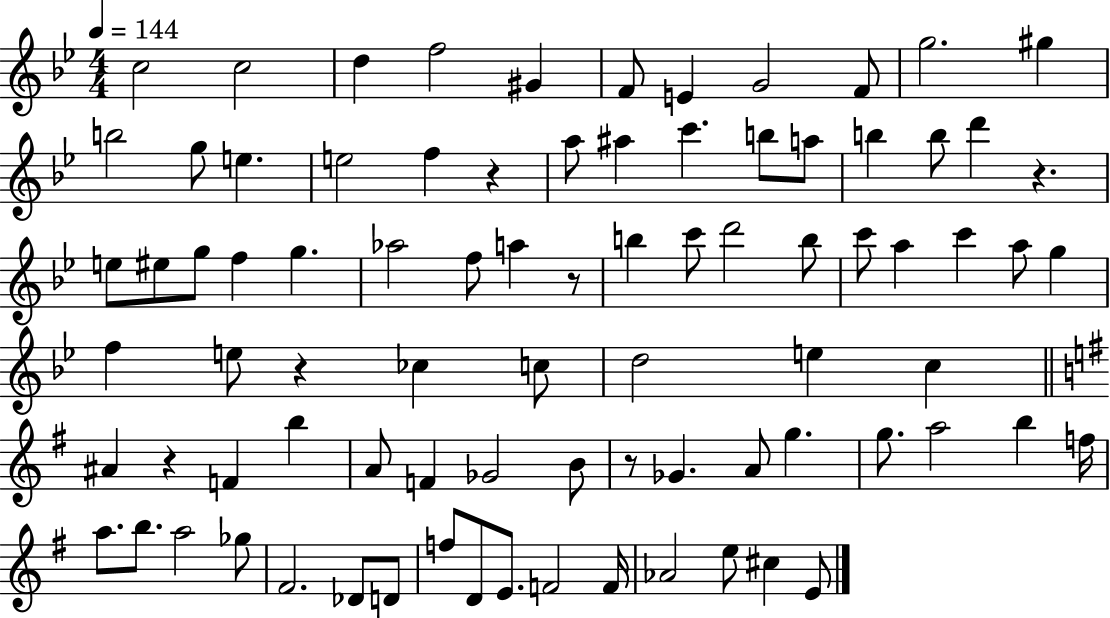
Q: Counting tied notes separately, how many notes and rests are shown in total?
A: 84